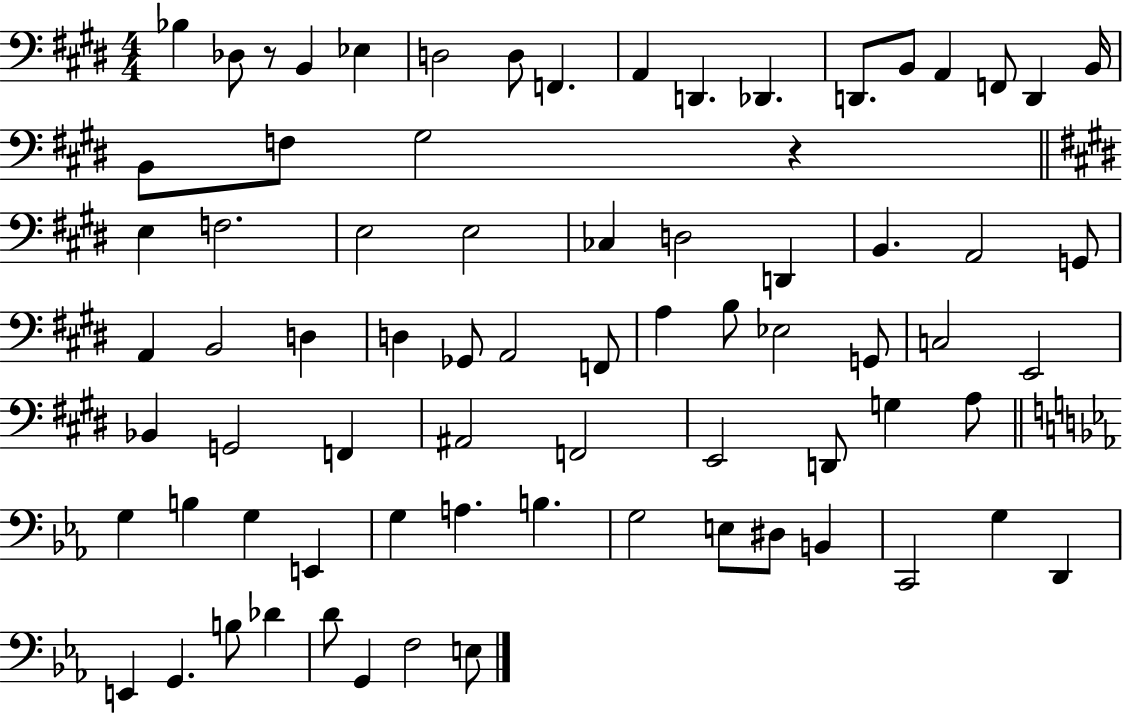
X:1
T:
M:4/4
L:1/8
K:E clef=bass
_B,2 _D, z =B,,2 _E,2 | =D,4 =D, =F,,3 | A,,2 =D,,3 _D,,3 | =D,,3/2 B,, A,,2 =F,, =D,,2 B,,/2 |
B,, =F, G,4 z2 ||
K:E clef=bass
E,2 =F,6 | E,4 E,4 | _C,2 =D,4 =D,,2 | B,,3 A,,4 =G,, |
A,,2 B,,4 =D,2 | =D,2 _G,, A,,4 =F,, | A,2 B, _E,4 =G,, | =C,4 E,,4 |
_B,,2 =G,,4 =F,,2 | ^A,,4 =F,,4 | E,,4 =D,, =G,2 A, ||
K:Eb clef=bass
G,2 =B,2 G,2 =E,,2 | G,2 =A,3 =B,3 | G,4 =E, ^D, =B,,2 | C,,4 G,2 D,,2 |
=E,,2 G,,3 =B, _D2 | D G,,2 F,4 =E, |]